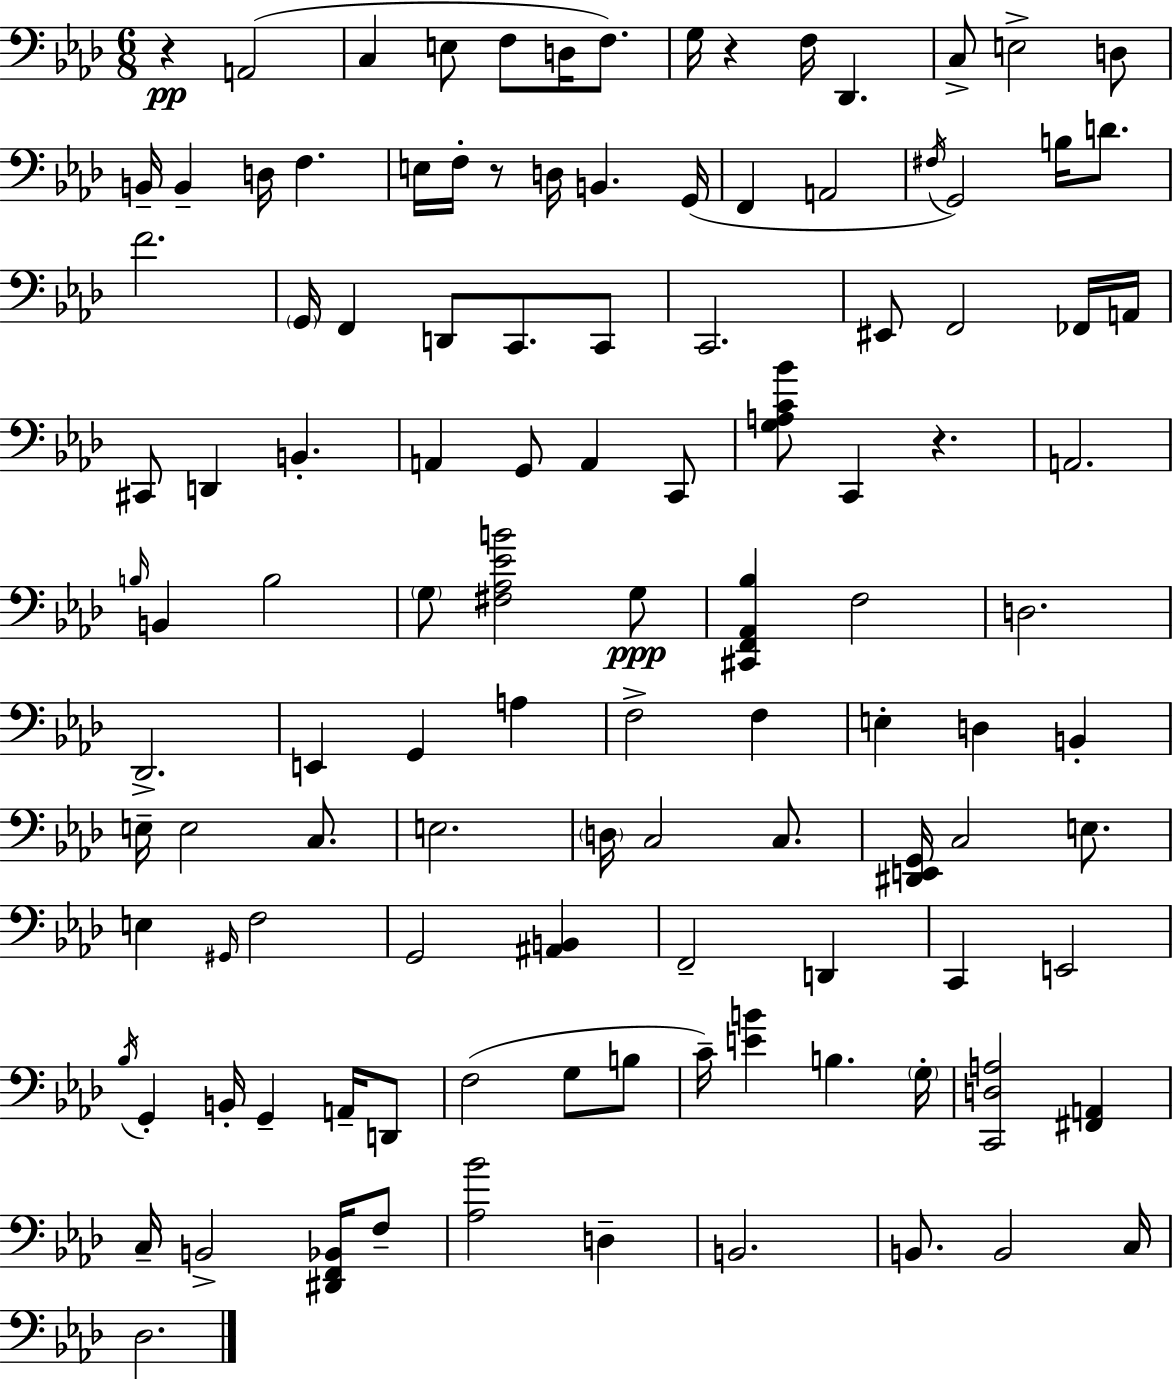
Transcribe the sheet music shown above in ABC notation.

X:1
T:
M:6/8
L:1/8
K:Ab clef=bass
!pp!z2 (=A,,4 | C,2 =E, F, =D,/2 F,3/2) | G,/2 z2 F,/2 D,,3 | !accent!C, !accent!=E,4 =D, |
!tenuto!=B,,/2 !tenuto!=B,,2 =D,/2 F,3 | =E,/2 .F,/2 z =D,/2 =B,,3 (G,,/2 | F,,2 =A,,4 | {/^F,/2} G,,4) =B,/2 =D3/2 |
F6 | G,,/2 F,,2 =D,, C,,3/2 C,, | C,,6 | ^E,, F,,4 _F,,/2 =A,,/2 |
^C,, =D,,2 .=B,,3 | =A,,2 G,, =A,,2 C,, | [G,=A,CB] C,,2 z3 | =A,,6 |
{=B,/2} =B,,2 =B,4 | G, [^F,A,E=B]4 !ppp!G, | [^C,,F,,A,,B,]2 F,4 | =D,6 |
!accent!D,,6 | =E,,2 G,,2 =A,2 | !accent!F,4 F,2 | .=E,2 =D,2 .=B,,2 |
!tenuto!=E,/2 =E,4 C,3/2 | =E,6 | =D,/2 C,4 C,3/2 | [^D,,=E,,G,,]/2 C,4 =E,3/2 |
=E,2 {^G,,/2} F,4 | G,,4 [^A,,=B,,]2 | !tenuto!F,,4 =D,,2 | C,,2 =E,,4 |
{/B,/2} .G,,2 .=B,,/2 !tenuto!G,,2 !tenuto!=A,,/2 =D,, | (F,4 G, =B, | !tenuto!C/2) [=E=B]2 =B,3 .G,/2 | [C,,=D,=A,]4 [^F,,=A,,]2 |
!tenuto!C,/2 !accent!=B,,4 [^D,,F,,_B,,]/2 !tenuto!F, | [A,B]4 !tenuto!=D,2 | =B,,6 | =B,,3/2 =B,,4 C,/2 |
D,6 |]